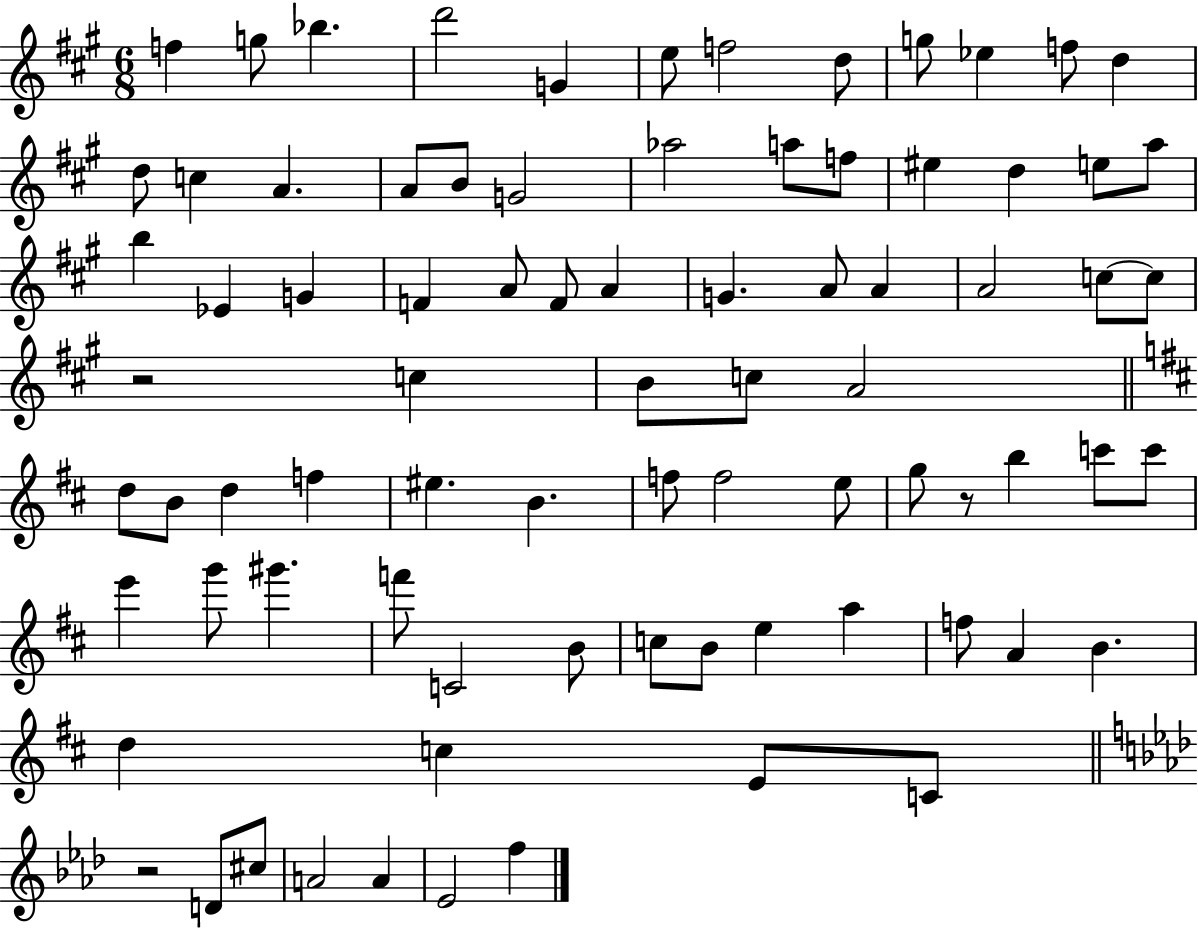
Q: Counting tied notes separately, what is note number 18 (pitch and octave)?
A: G4